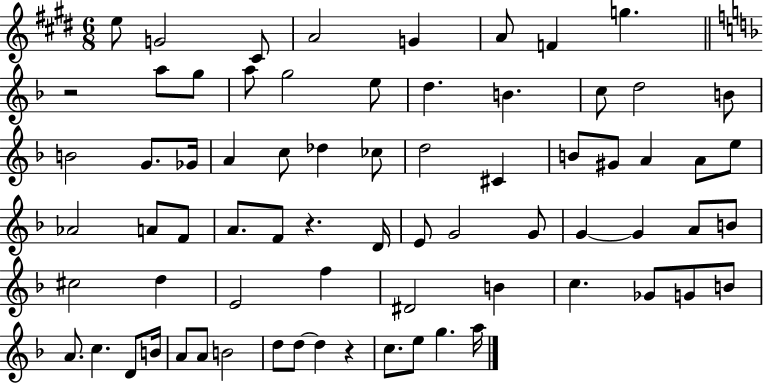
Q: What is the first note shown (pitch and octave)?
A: E5